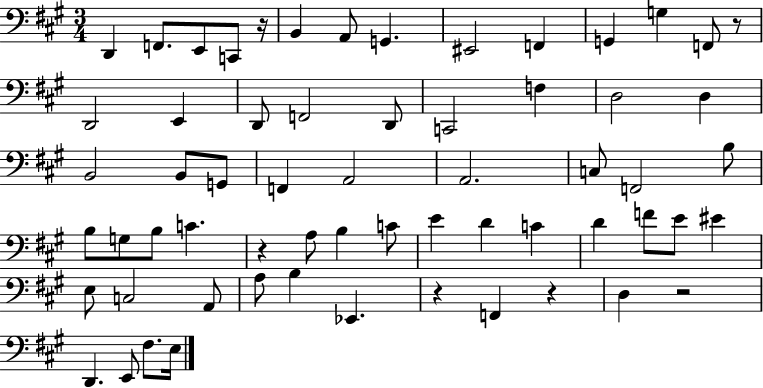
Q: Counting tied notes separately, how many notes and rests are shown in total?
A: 62